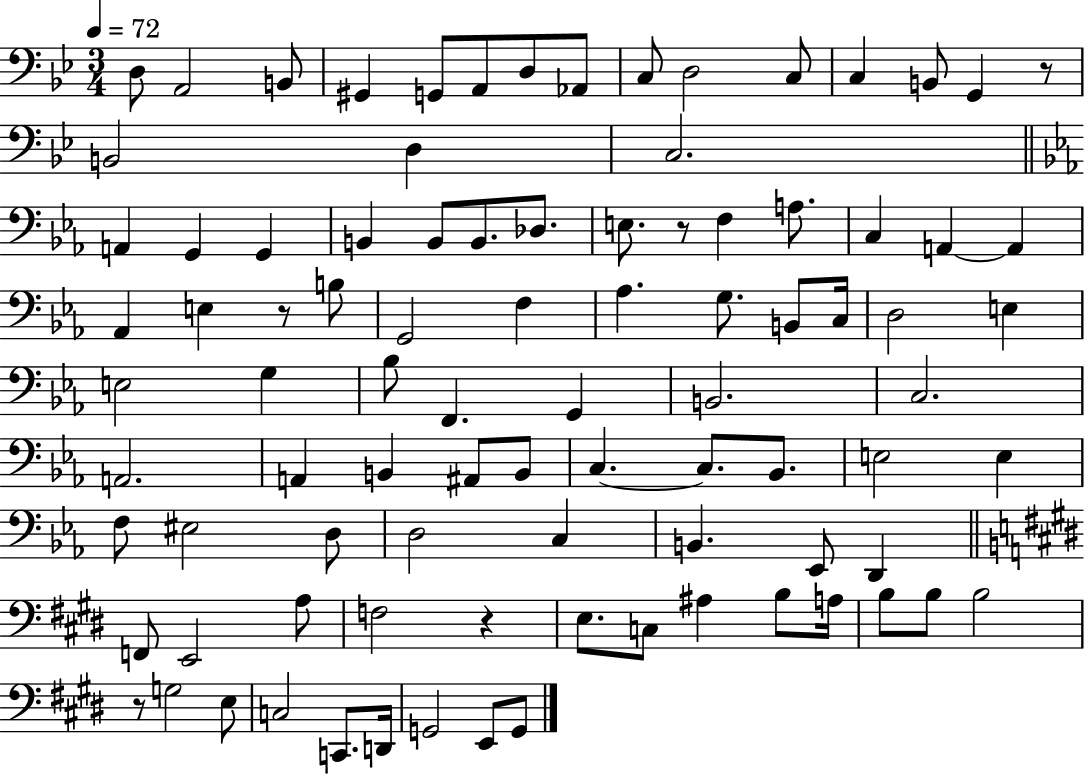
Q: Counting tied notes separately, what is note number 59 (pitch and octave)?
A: F3